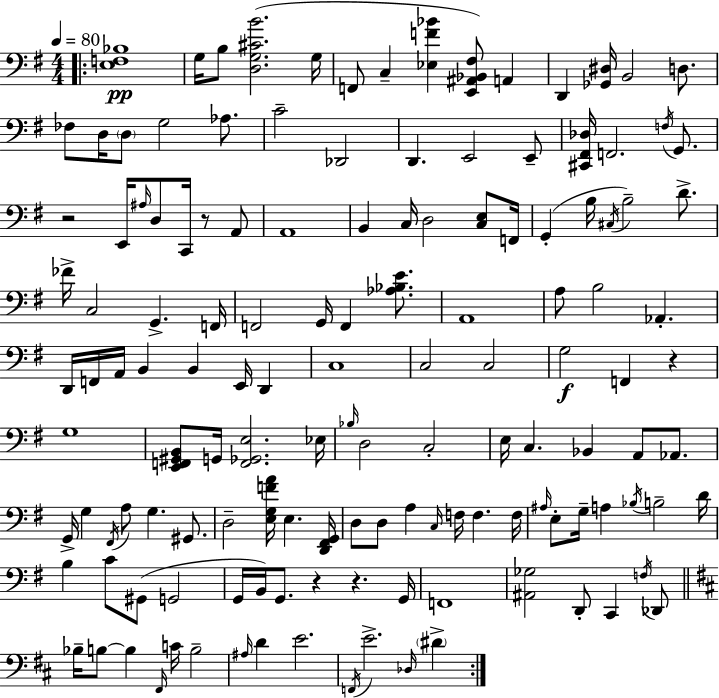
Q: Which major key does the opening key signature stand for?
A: G major